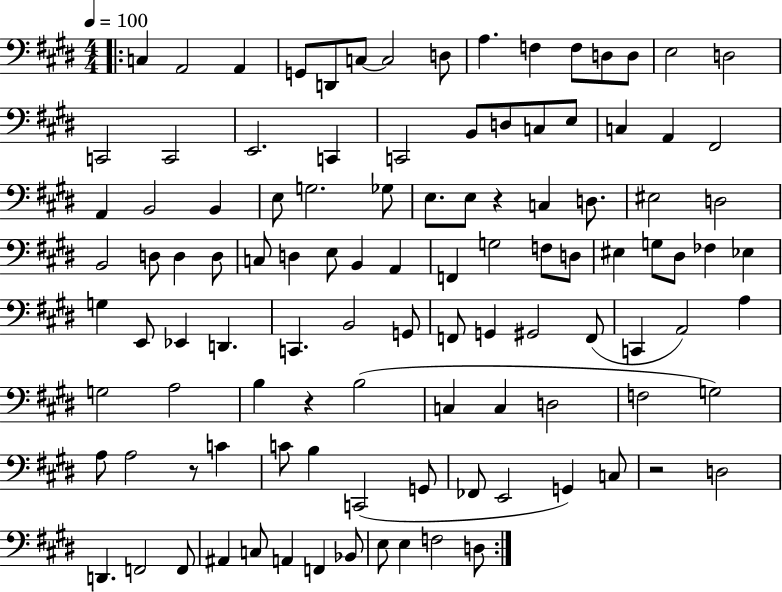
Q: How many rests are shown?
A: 4